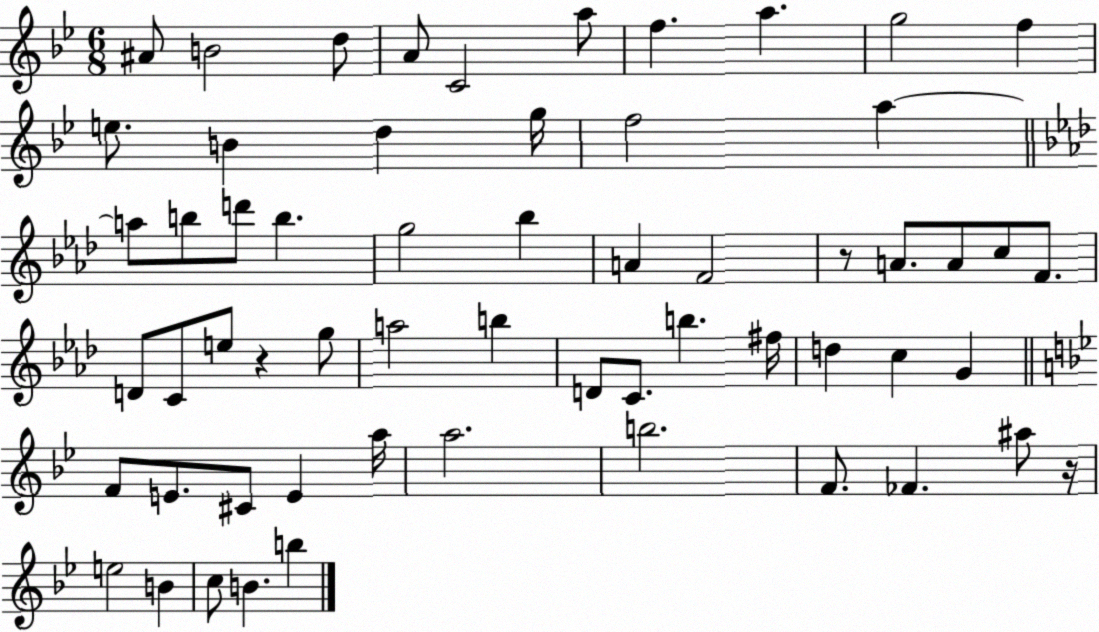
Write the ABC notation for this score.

X:1
T:
M:6/8
L:1/8
K:Bb
^A =B4 d | A C4 a | f3 a3 | g4 f2 |
=e3/2 =B2 d2 g/2 | f4 a2- ||
K:Ab
=a =b =d' =b3 | g4 b2 | =A2 F4 | z =A3/2 =A c F3/2 |
=D C =e z2 g | =a4 =b2 | =D C3/2 =b3 ^f/2 | =d2 c2 G2 ||
K:Bb
F =E3/2 ^C =E2 a/2 | a6 | =b6 | F3/2 _F3 ^a z/2 |
=e4 =B2 | c =B3 =b2 |]